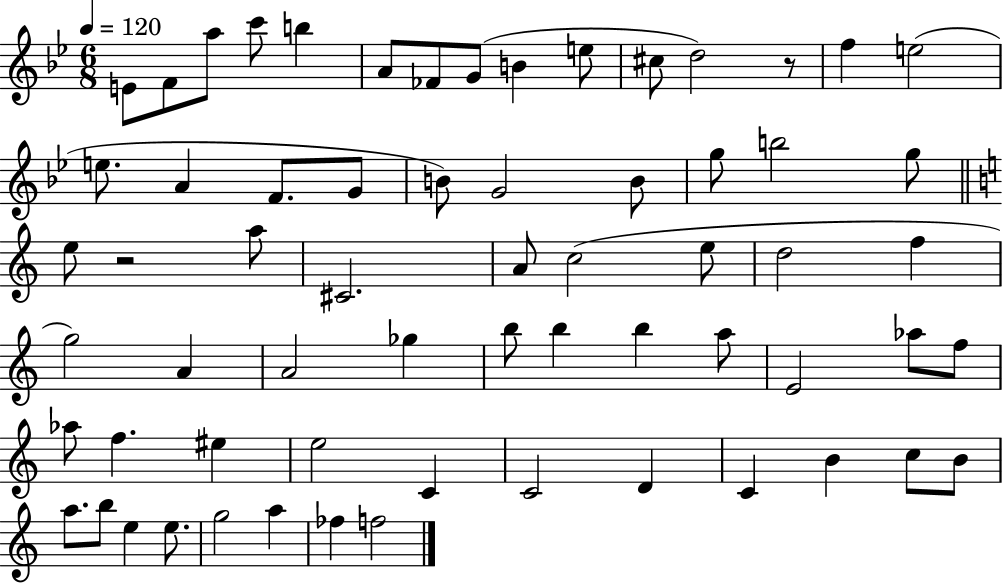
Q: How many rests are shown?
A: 2